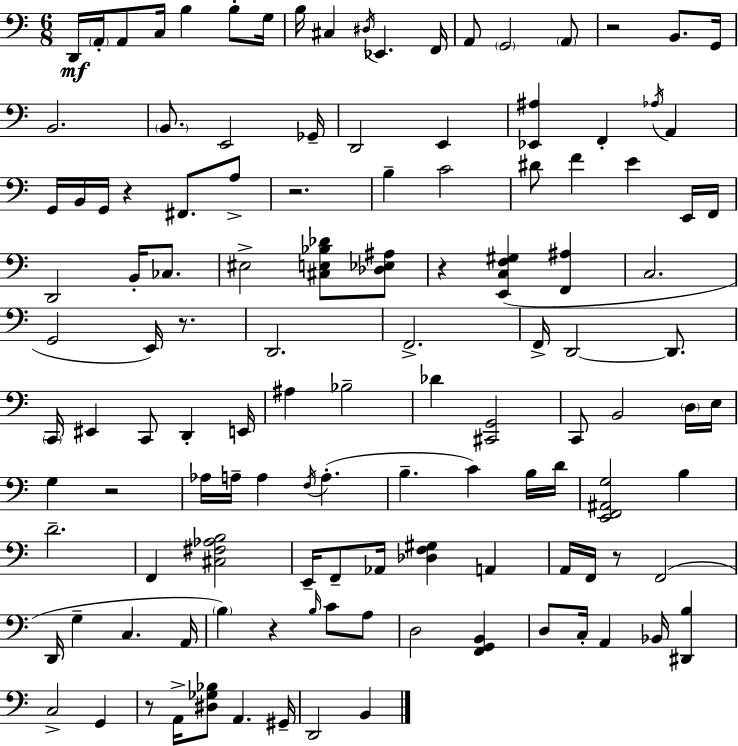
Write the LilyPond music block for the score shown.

{
  \clef bass
  \numericTimeSignature
  \time 6/8
  \key a \minor
  d,16\mf \parenthesize a,16-. a,8 c16 b4 b8-. g16 | b16 cis4 \acciaccatura { dis16 } ees,4. f,16 | a,8 \parenthesize g,2 \parenthesize a,8 | r2 b,8. g,16 | \break b,2. | \parenthesize b,8. e,2 ges,16-- | d,2 e,4 | <ees, ais>4 f,4-. \acciaccatura { aes16 } a,4 | \break g,16 b,16 g,16 r4 fis,8. a8-> | r2. | b4-- c'2 | dis'8 f'4 e'4 e,16 f,16 | \break d,2 b,16-. ces8. | eis2-> <cis e bes des'>8 <des ees ais>8 | r4 <e, c f gis>4( <f, ais>4 | c2. | \break g,2 e,16) r8. | d,2. | f,2.-> | f,16-> d,2~ d,8. | \break \parenthesize c,16 eis,4 c,8 d,4-. e,16 | ais4 bes2-- | des'4 <cis, g,>2 | c,8 b,2 \parenthesize d16 e16 | \break g4 r2 | aes16 a16-- a4 \acciaccatura { f16 }( a4.-. | b4.-- c'4) b16 d'16 | <e, f, ais, g>2 b4 | \break d'2.-- | f,4 <cis fis aes b>2 | e,16-- f,8-- aes,16 <des f gis>4 a,4 | a,16 f,16 r8 f,2( | \break d,16 g4-- c4. a,16 | \parenthesize b4) r4 \grace { b16 } c'8 a8 | d2 <f, g, b,>4 | d8 c16-. a,4 bes,16 <dis, b>4 | \break c2-> g,4 | r8 a,16-> <dis ges bes>8 a,4. gis,16-- | d,2 b,4 | \bar "|."
}